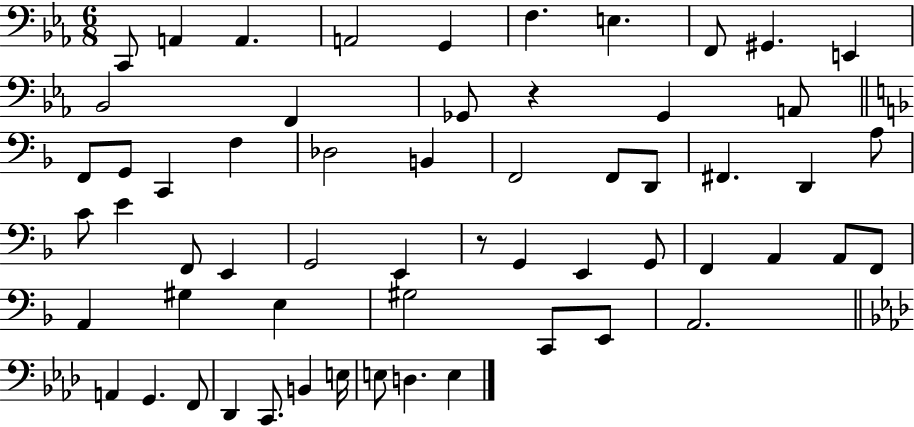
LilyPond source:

{
  \clef bass
  \numericTimeSignature
  \time 6/8
  \key ees \major
  c,8 a,4 a,4. | a,2 g,4 | f4. e4. | f,8 gis,4. e,4 | \break bes,2 f,4 | ges,8 r4 ges,4 a,8 | \bar "||" \break \key d \minor f,8 g,8 c,4 f4 | des2 b,4 | f,2 f,8 d,8 | fis,4. d,4 a8 | \break c'8 e'4 f,8 e,4 | g,2 e,4 | r8 g,4 e,4 g,8 | f,4 a,4 a,8 f,8 | \break a,4 gis4 e4 | gis2 c,8 e,8 | a,2. | \bar "||" \break \key aes \major a,4 g,4. f,8 | des,4 c,8. b,4 e16 | e8 d4. e4 | \bar "|."
}